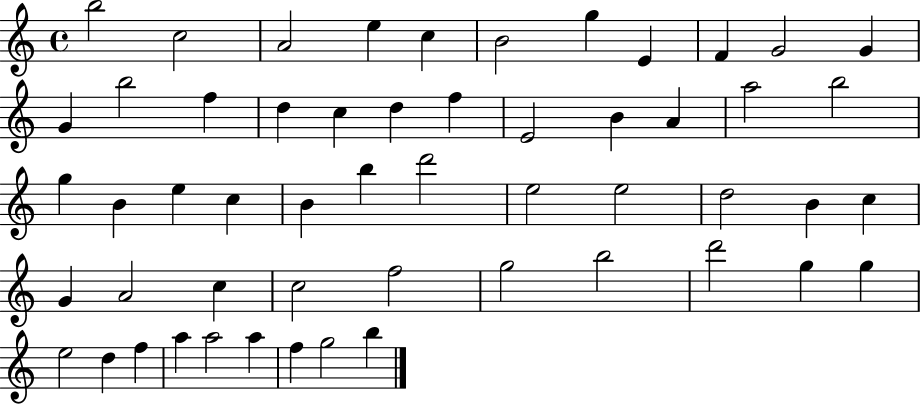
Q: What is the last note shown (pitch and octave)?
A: B5